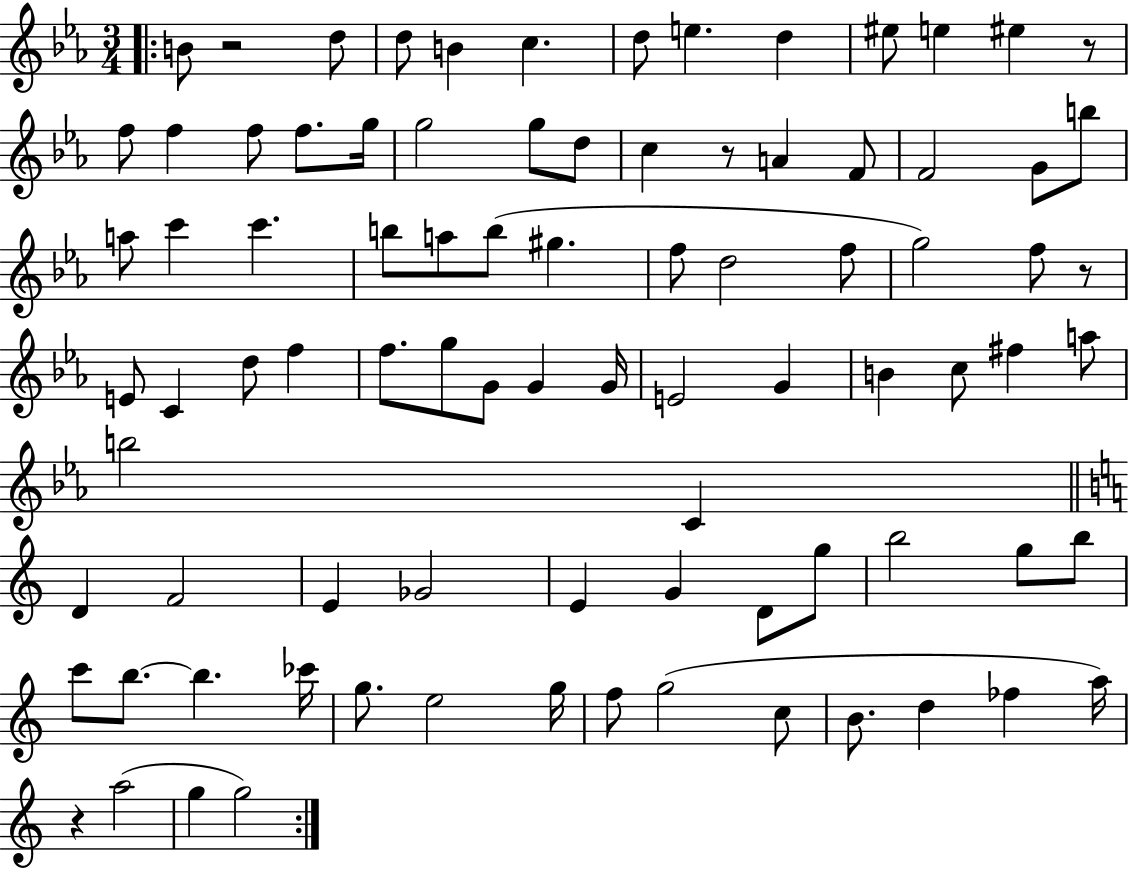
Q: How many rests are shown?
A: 5